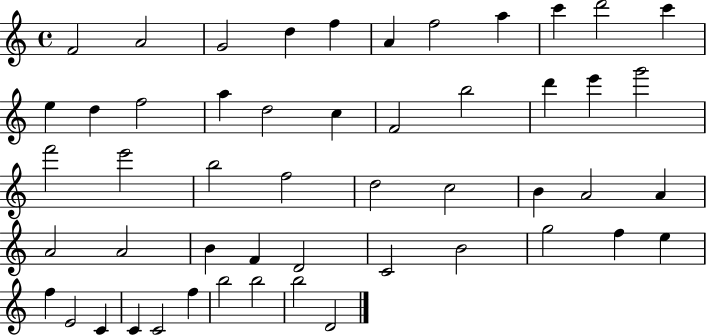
X:1
T:
M:C
L:1/8
K:C
F4 A4 | G4 d2 f2 | A2 f4 a2 | c'2 d'4 c'2 |
e2 d2 f4 | a2 d4 c2 | F4 b4 | d'2 e'2 g'4 |
f'4 e'4 | b4 f4 | d4 c4 | B2 A4 A2 |
A4 A4 | B2 F2 D4 | C4 B4 | g4 f2 e2 |
f2 E4 C2 | C2 C4 f2 | b4 b4 | b4 D4 |]